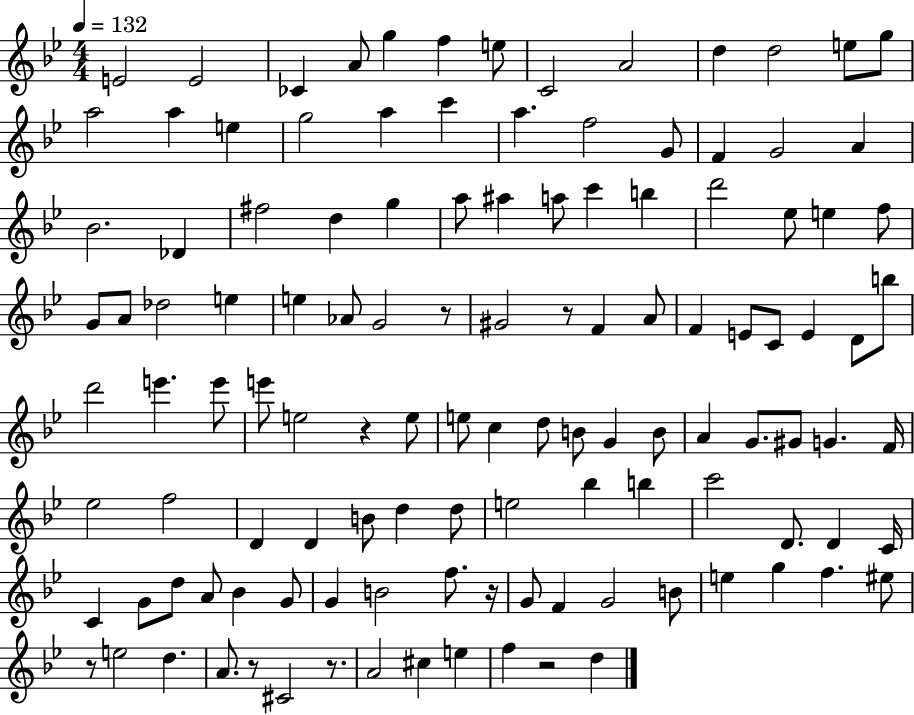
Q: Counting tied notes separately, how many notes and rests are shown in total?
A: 120